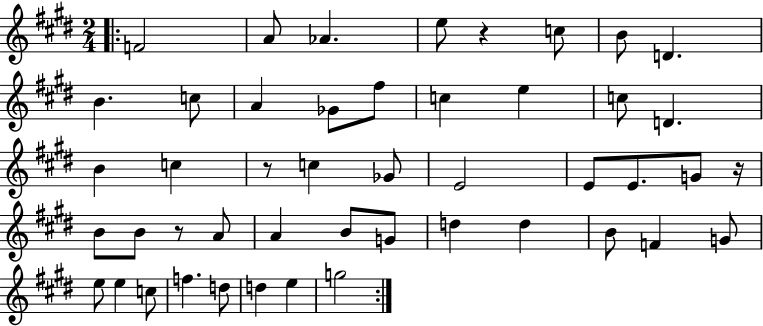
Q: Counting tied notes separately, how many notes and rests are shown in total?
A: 47